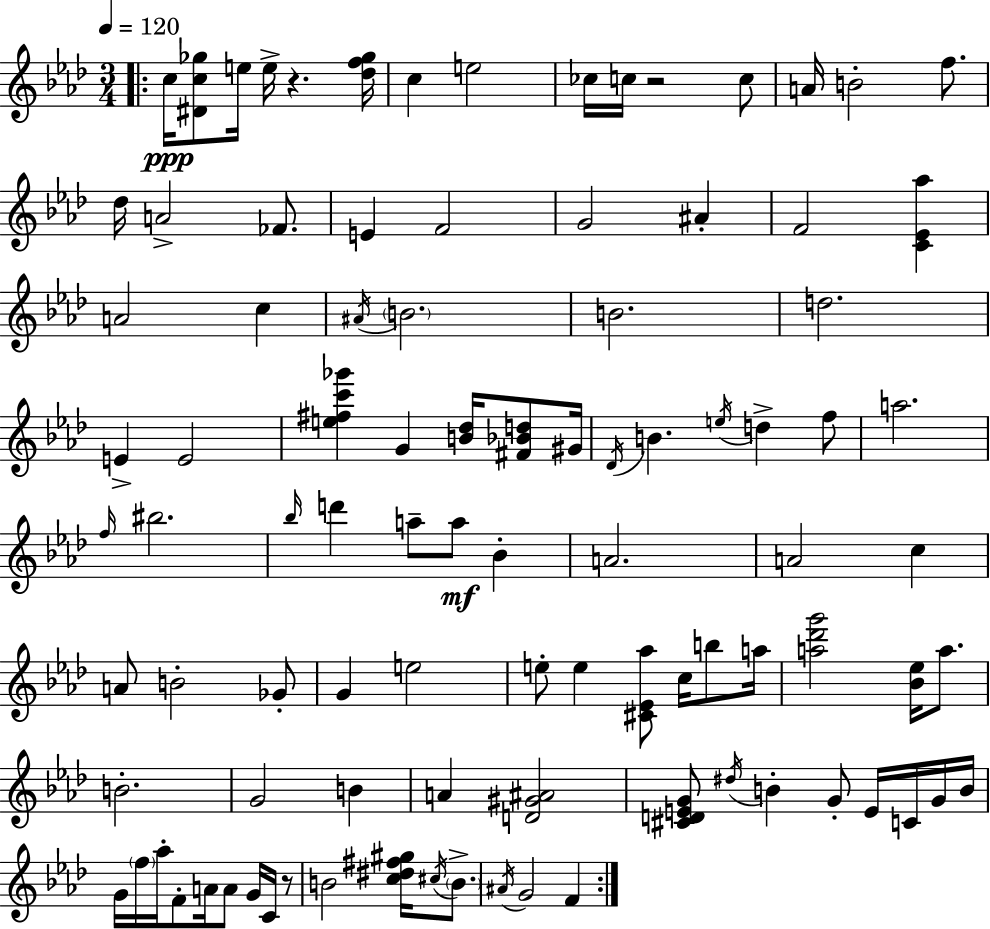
X:1
T:
M:3/4
L:1/8
Q:1/4=120
K:Fm
|: !ppp!c/2 [^Dc_g] =e/2 !accent!=e/2 z3 [_df_g]/2 | c2 =e4 | _c/2 =c/2 z4 =c | =A/2 .=B4 f3/2 |
d/2 !accent!=A4 _F3/2 | =E2 F4 | G4 .^A2 | F4 [CEa]2 |
=A4 c2 | {/^A/2} =B6 | =B6 | =d6 |
!accent!=E2 =E4 | [=e^fc'_g']2 =G2 [=Bd]/2 [^F_B=d] ^G/2 | {/D/2} =B3 {/=e/2} !accent!=d2 f | =a6 |
{f/2} ^b6 | {b/2} =d'2 !tenuto!=a !mf!=a .B2 | =A6 | =A4 c2 |
=A .=B4 ._G | G2 =e4 | .=e =e2 [^C_Ea] =c/2 =b =a/2 | [=ad'g']4 [Be]/2 =a3/2 |
.=B6 | G4 =B2 | =A2 [=D^G^A]4 | [^C=D=EG] {/^d/2} .=B2 .G =E/2 =C/2 G/2 =B/2 |
G/2 f/2 .a/2 .F =A/2 =A G/2 C/2 z | =B4 [c^d^f^g]/2 {/^c/2} !accent!=B3/2 | {/^A/2} G4 F2 :|